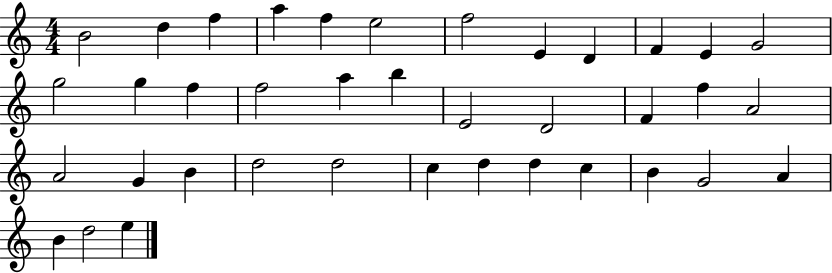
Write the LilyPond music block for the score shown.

{
  \clef treble
  \numericTimeSignature
  \time 4/4
  \key c \major
  b'2 d''4 f''4 | a''4 f''4 e''2 | f''2 e'4 d'4 | f'4 e'4 g'2 | \break g''2 g''4 f''4 | f''2 a''4 b''4 | e'2 d'2 | f'4 f''4 a'2 | \break a'2 g'4 b'4 | d''2 d''2 | c''4 d''4 d''4 c''4 | b'4 g'2 a'4 | \break b'4 d''2 e''4 | \bar "|."
}